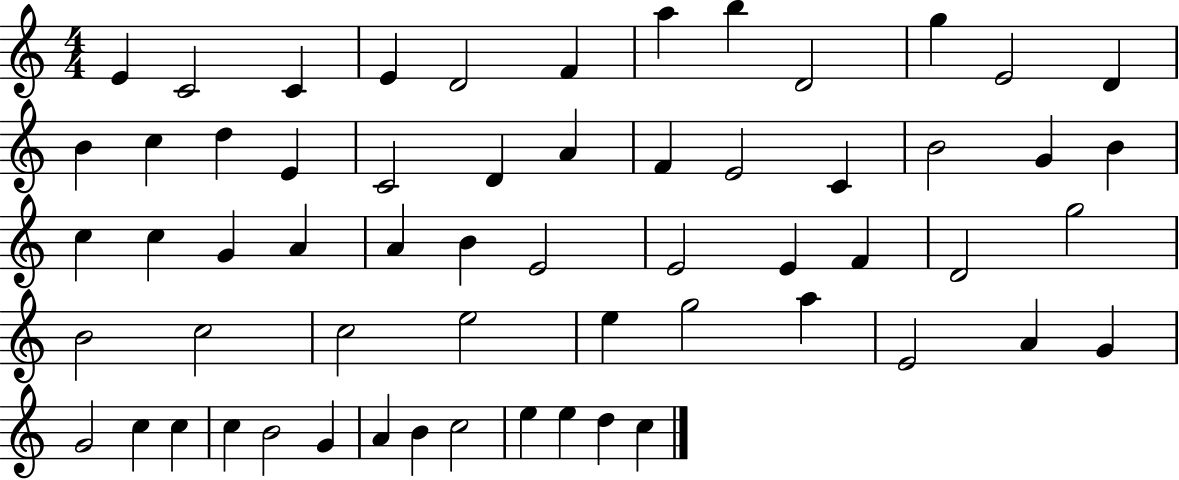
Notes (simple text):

E4/q C4/h C4/q E4/q D4/h F4/q A5/q B5/q D4/h G5/q E4/h D4/q B4/q C5/q D5/q E4/q C4/h D4/q A4/q F4/q E4/h C4/q B4/h G4/q B4/q C5/q C5/q G4/q A4/q A4/q B4/q E4/h E4/h E4/q F4/q D4/h G5/h B4/h C5/h C5/h E5/h E5/q G5/h A5/q E4/h A4/q G4/q G4/h C5/q C5/q C5/q B4/h G4/q A4/q B4/q C5/h E5/q E5/q D5/q C5/q